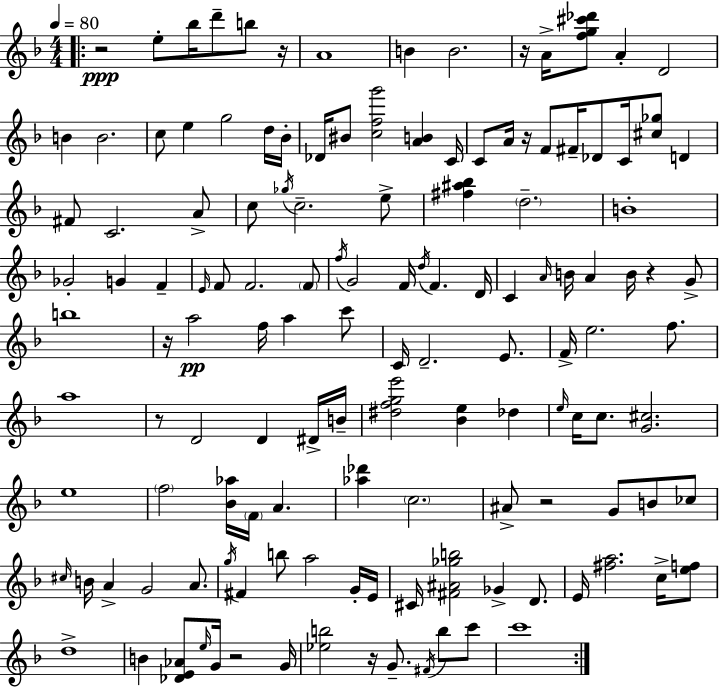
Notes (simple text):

R/h E5/e Bb5/s D6/e B5/e R/s A4/w B4/q B4/h. R/s A4/s [F5,G5,C#6,Db6]/e A4/q D4/h B4/q B4/h. C5/e E5/q G5/h D5/s Bb4/s Db4/s B#4/e [C5,F5,G6]/h [A4,B4]/q C4/s C4/e A4/s R/s F4/e F#4/s Db4/e C4/s [C#5,Gb5]/e D4/q F#4/e C4/h. A4/e C5/e {Gb5/s} C5/h. E5/e [F#5,A#5,Bb5]/q D5/h. B4/w Gb4/h G4/q F4/q {E4/s} F4/e F4/h. F4/e {F5/s} G4/h F4/s {D5/s} F4/q. D4/s C4/q {A4/s} B4/s A4/q B4/s R/q G4/e B5/w R/s A5/h F5/s A5/q C6/e C4/s D4/h. E4/e. F4/s E5/h. F5/e. A5/w R/e D4/h D4/q D#4/s B4/s [D#5,F5,G5,E6]/h [Bb4,E5]/q Db5/q {E5/s} C5/s C5/e. [G4,C#5]/h. E5/w F5/h [Bb4,Ab5]/s F4/s A4/q. [Ab5,Db6]/q C5/h. A#4/e R/h G4/e B4/e Cb5/e {C#5/s} B4/s A4/q G4/h A4/e. {G5/s} F#4/q B5/e A5/h G4/s E4/s C#4/s [F#4,A#4,Gb5,B5]/h Gb4/q D4/e. E4/s [F#5,A5]/h. C5/s [E5,F5]/e D5/w B4/q [Db4,E4,Ab4]/e {E5/s} G4/s R/h G4/s [Eb5,B5]/h R/s G4/e. {F#4/s} B5/e C6/e C6/w